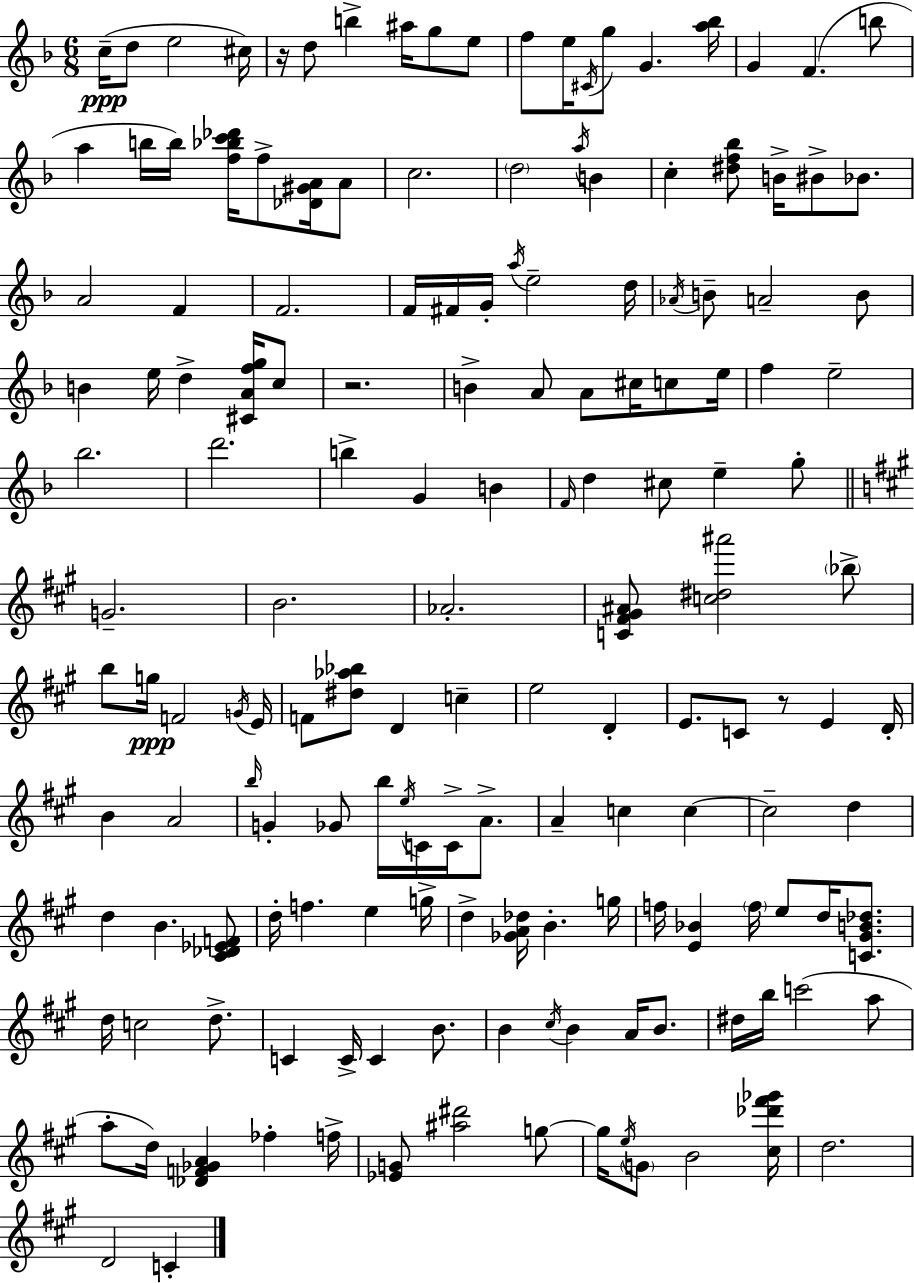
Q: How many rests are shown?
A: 3